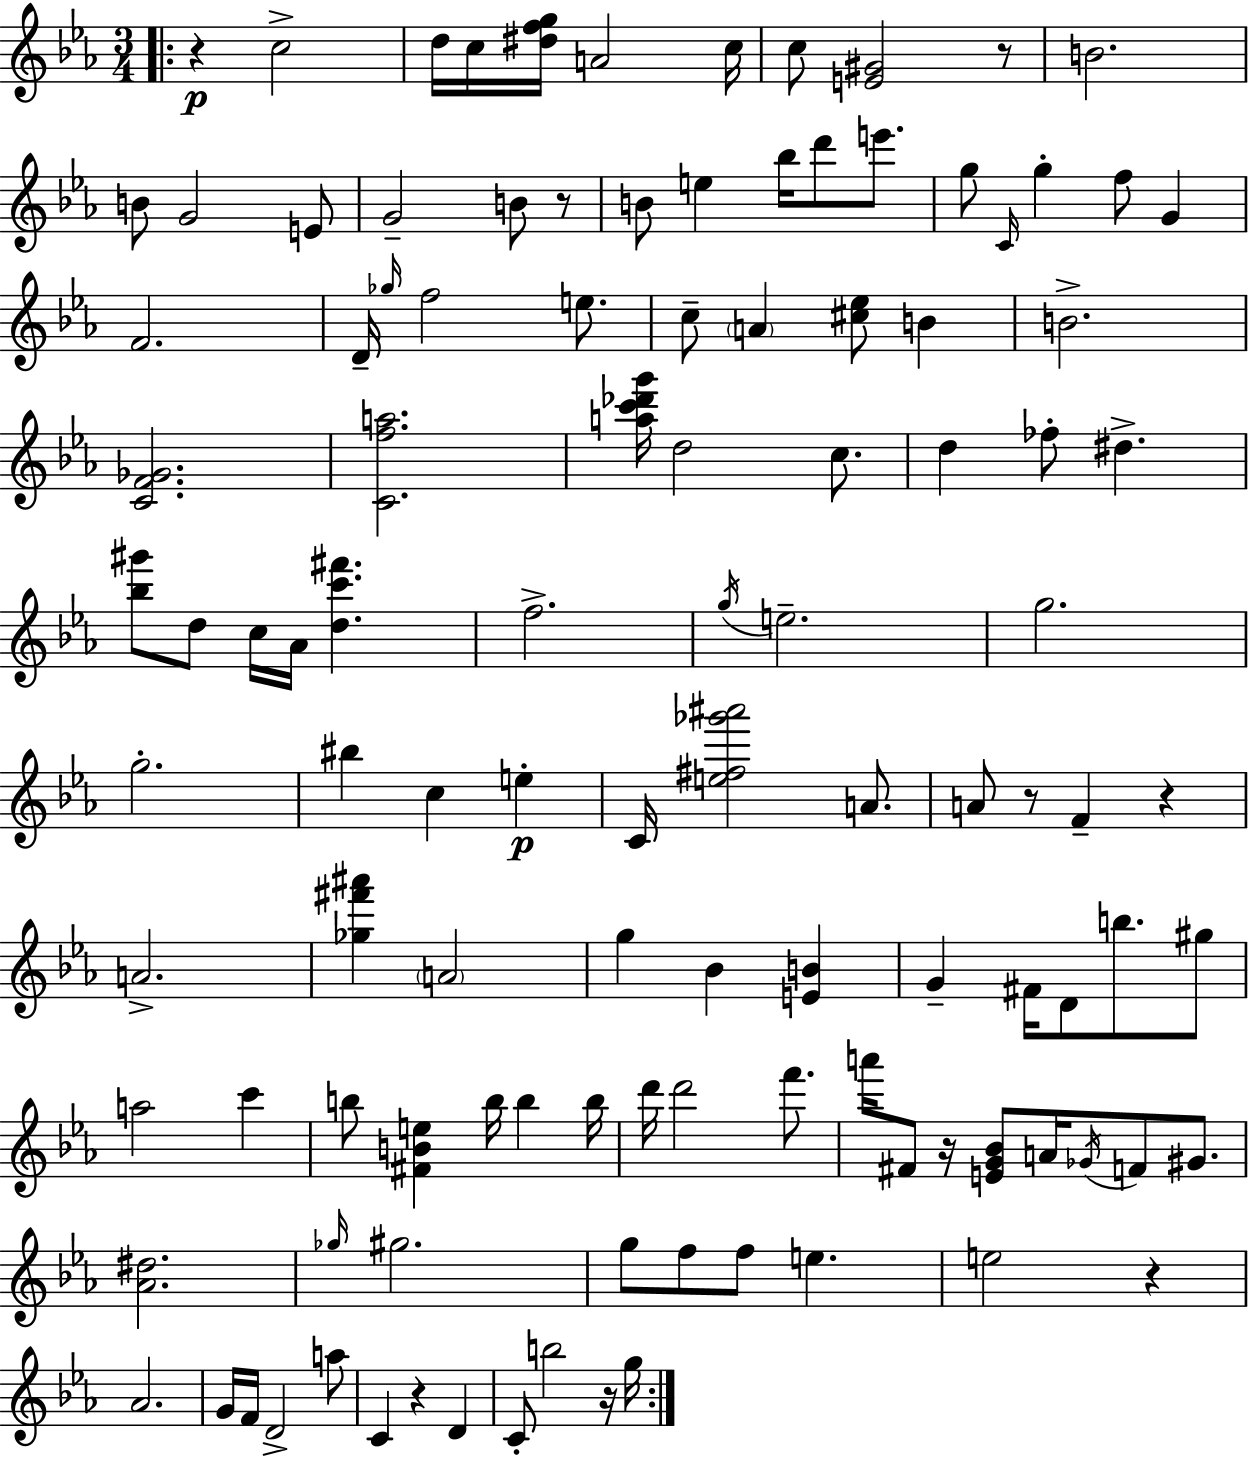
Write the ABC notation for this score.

X:1
T:
M:3/4
L:1/8
K:Eb
|: !p!z2 !accent!c4 | d/2 c/2 [^dfg]/2 =A4 c/2 | c [=E^G]4 z | =B6 |
=B G4 =E | !tenuto!G4 =B z | =B =e2 _b/2 d' =e'3/2 | g {C/2} .g2 f G2 |
F6 | !tenuto!D/2 {_g/2} f4 =e3/2 | !tenuto!c =A2 [^ce] =B2 | !accent!=B6 |
[CF_G]6 | [Cf=a]6 | [=ac'_d'g']/2 =d4 c3/2 | d2 ._f !accent!^d3 |
[b^g'] d c/2 A/2 [dc'^f']3 | !accent!f6 | {/g/2} !tenuto!=e6 | g6 |
.g6 | ^b2 c2 !p!.=e2 | C/2 [=e^f_g'^a']4 =A3/2 | =A z !tenuto!F2 z2 |
!accent!=A6 | [_g^f'^a']2 =A4 | g2 B2 [=E=B]2 | !tenuto!G2 ^F/2 D =b3/2 ^g |
=a4 c'2 | =b [^F=B=e]2 =b/2 =b2 =b/2 | d'/2 d'4 f'3/2 | =a'/2 ^F z/2 [=EGB] =A/2 {/_G/2} =F ^G3/2 |
[A^d]6 | {_g/2} ^g6 | g f f =e3 | =e4 z2 |
A6 | G/2 F/2 !accent!D4 =a | C2 z2 D2 | .C =b4 z/2 g/2 :|